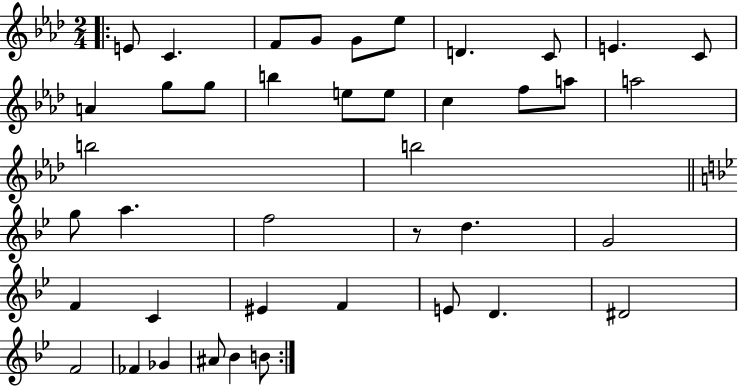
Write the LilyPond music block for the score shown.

{
  \clef treble
  \numericTimeSignature
  \time 2/4
  \key aes \major
  \repeat volta 2 { \bar ".|:" e'8 c'4. | f'8 g'8 g'8 ees''8 | d'4. c'8 | e'4. c'8 | \break a'4 g''8 g''8 | b''4 e''8 e''8 | c''4 f''8 a''8 | a''2 | \break b''2 | b''2 | \bar "||" \break \key bes \major g''8 a''4. | f''2 | r8 d''4. | g'2 | \break f'4 c'4 | eis'4 f'4 | e'8 d'4. | dis'2 | \break f'2 | fes'4 ges'4 | ais'8 bes'4 b'8 | }
}